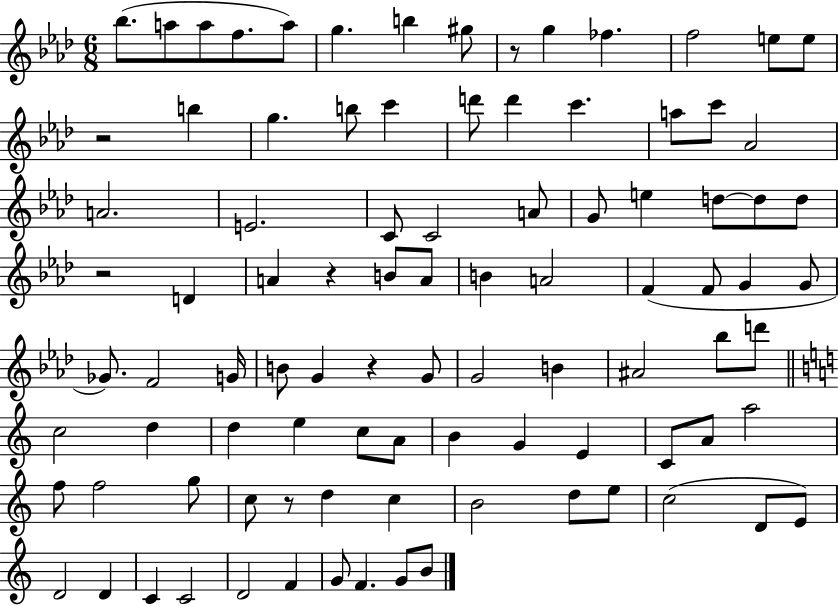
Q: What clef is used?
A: treble